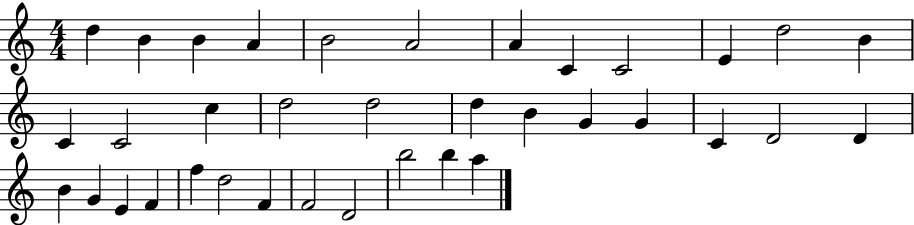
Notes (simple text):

D5/q B4/q B4/q A4/q B4/h A4/h A4/q C4/q C4/h E4/q D5/h B4/q C4/q C4/h C5/q D5/h D5/h D5/q B4/q G4/q G4/q C4/q D4/h D4/q B4/q G4/q E4/q F4/q F5/q D5/h F4/q F4/h D4/h B5/h B5/q A5/q